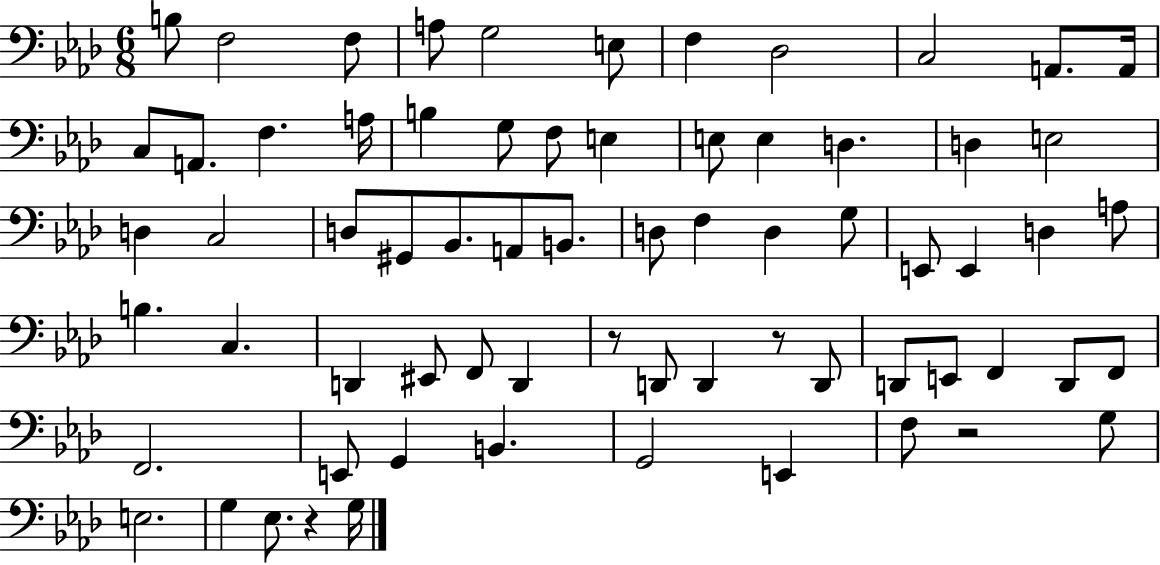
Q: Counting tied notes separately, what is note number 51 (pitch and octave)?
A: F2